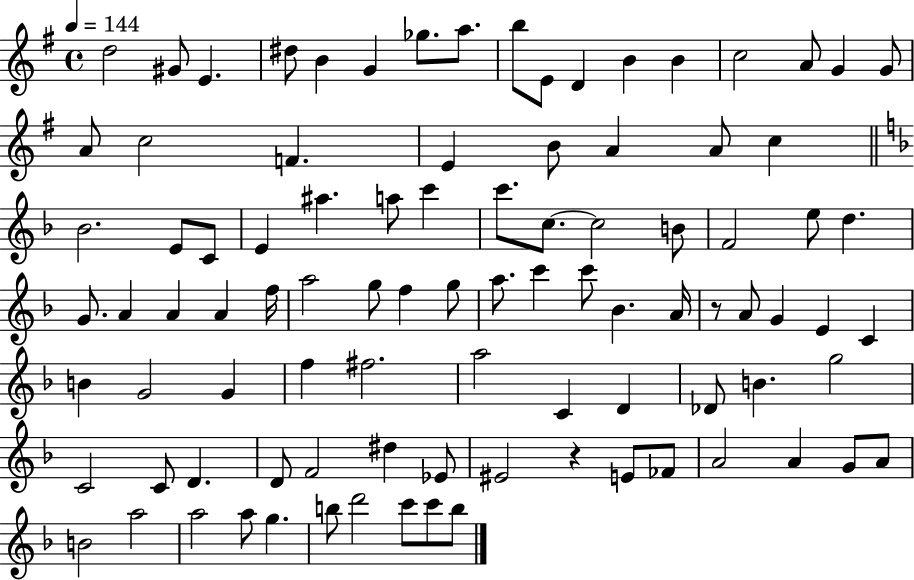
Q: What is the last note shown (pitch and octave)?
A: B5